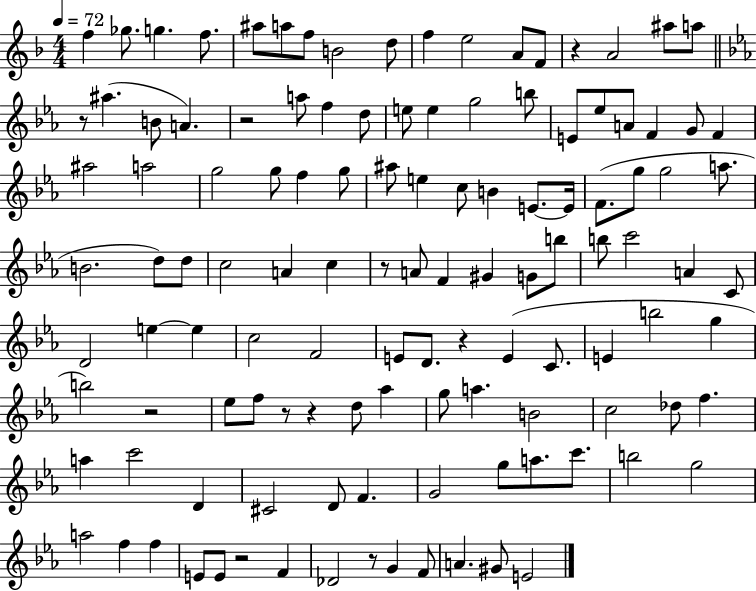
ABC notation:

X:1
T:
M:4/4
L:1/8
Q:1/4=72
K:F
f2 _g3/2 =g3 f3/2 | ^a =a f =B4 d | f2 e4 A F | z2 A4 ^a =a ||
K:Cm
z (^a3 =B =A3) | z4 =a f2 d | =e =e2 g4 =b | =E _e =A F2 G F2 |
^a4 =a4 | g4 g f2 g | ^a =e2 c =B2 =E3/2- =E/2 | (F3/2 g g4 =a3/2 |
=B6 d) d | c4 =A2 c2 | z =A F2 ^G2 =G =b | =b c'4 =A2 C |
D4 =e2- =e2 | c4 F4 | =E D3/2 z2 (=E2 C3/2 | =E2 =b4 g2 |
=b4) z4 | e f z z2 d a2 | g =a3 =B4 | c4 _d f3 |
=a2 c'4 D2 | ^C4 D F3 | G4 g =a3/2 c'3/2 | =b4 g4 |
=a4 f2 f2 | =E =E z4 F2 | _D4 z G2 F | =A3 ^G =E4 |]